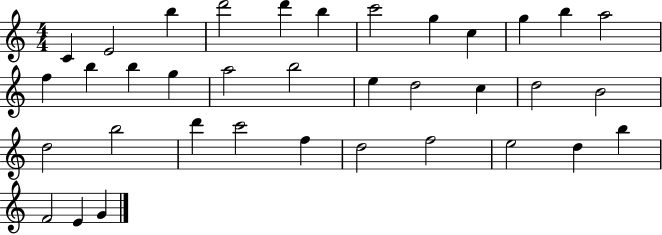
X:1
T:
M:4/4
L:1/8
K:C
C2 E4 b2 | d'4 d'2 b2 | c'4 g2 c2 | g2 b2 a4 |
f2 b2 b2 g2 | a4 b4 | e2 d4 c2 | d4 B4 |
d4 b4 | d'2 c'4 f2 | d4 f4 | e4 d2 b2 |
F4 E2 G2 |]